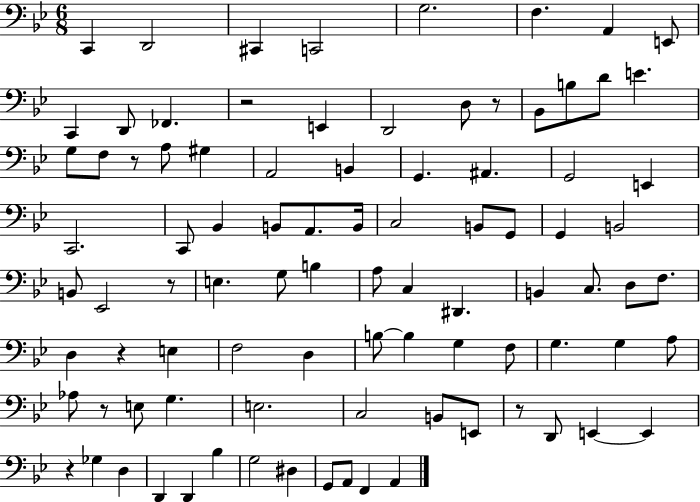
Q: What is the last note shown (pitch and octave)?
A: A2